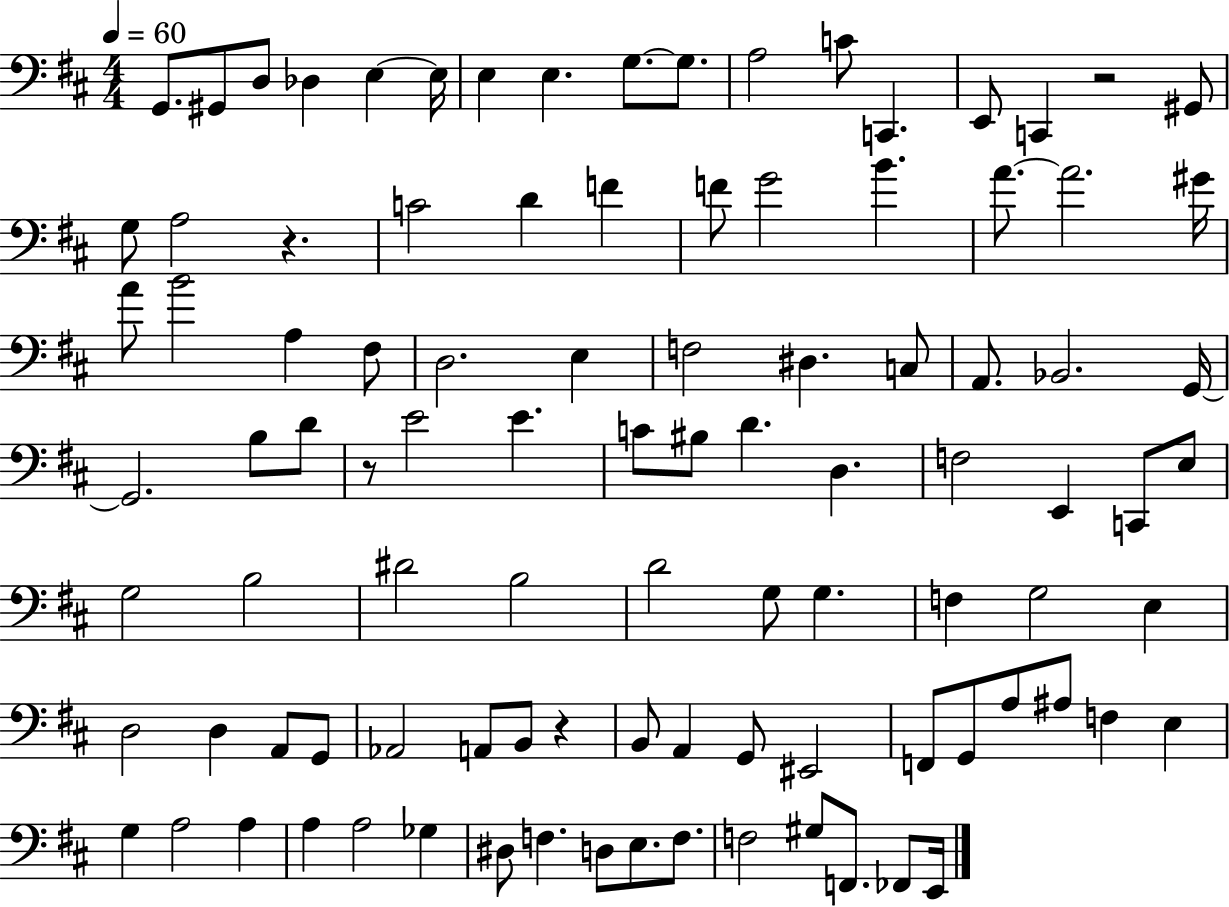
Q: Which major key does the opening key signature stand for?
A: D major